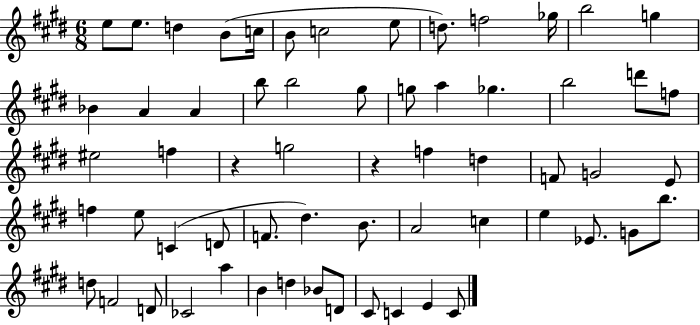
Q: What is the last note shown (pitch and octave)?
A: C4